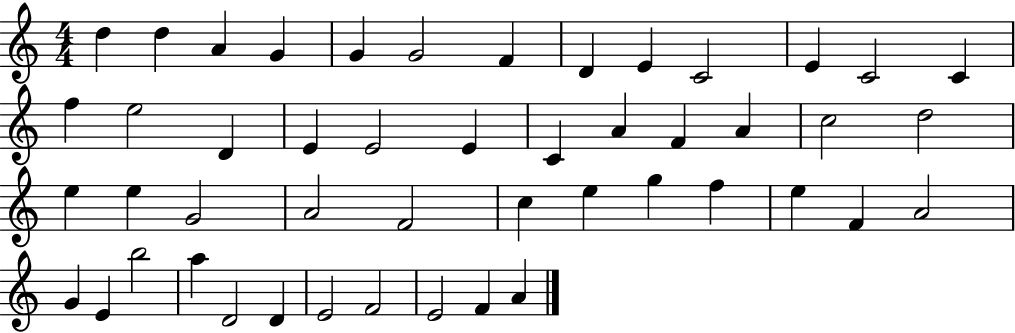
{
  \clef treble
  \numericTimeSignature
  \time 4/4
  \key c \major
  d''4 d''4 a'4 g'4 | g'4 g'2 f'4 | d'4 e'4 c'2 | e'4 c'2 c'4 | \break f''4 e''2 d'4 | e'4 e'2 e'4 | c'4 a'4 f'4 a'4 | c''2 d''2 | \break e''4 e''4 g'2 | a'2 f'2 | c''4 e''4 g''4 f''4 | e''4 f'4 a'2 | \break g'4 e'4 b''2 | a''4 d'2 d'4 | e'2 f'2 | e'2 f'4 a'4 | \break \bar "|."
}